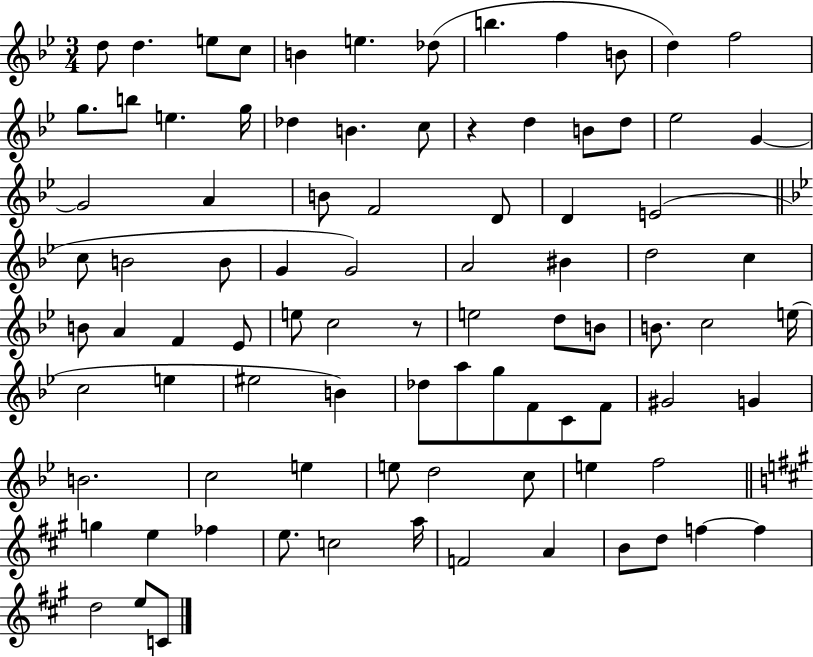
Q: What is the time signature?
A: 3/4